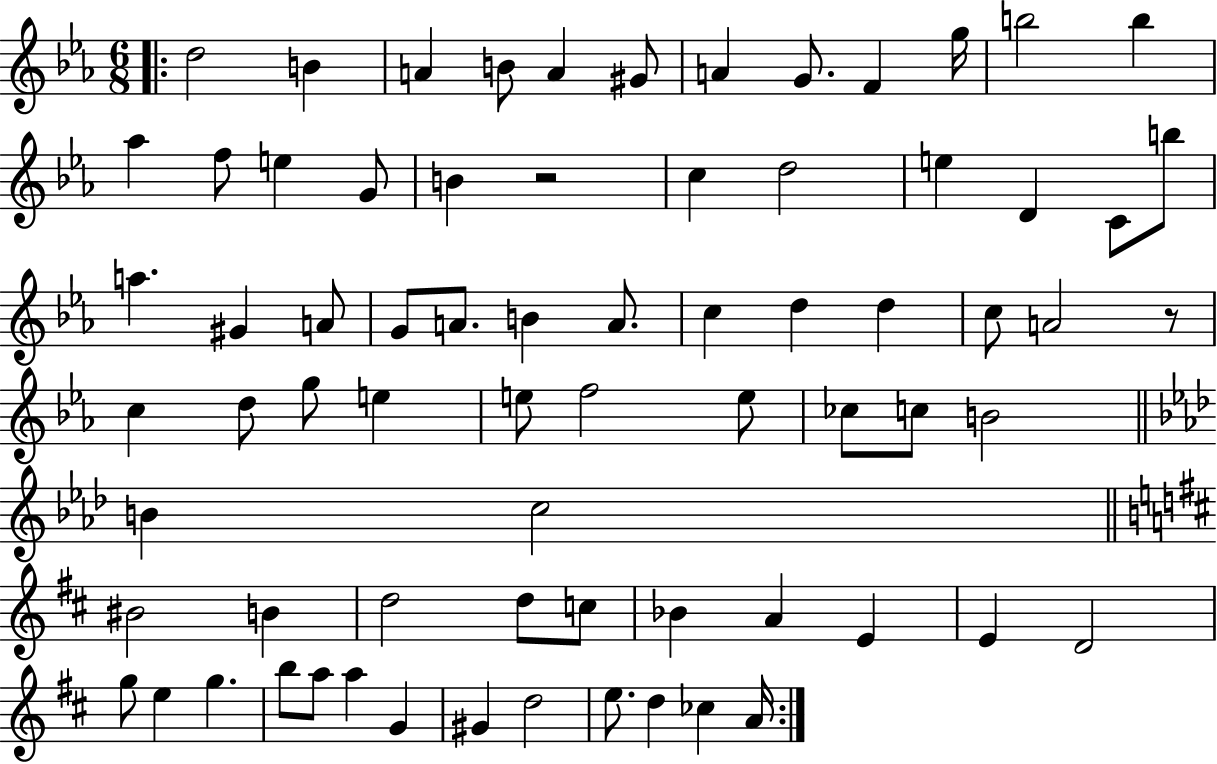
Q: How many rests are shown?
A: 2